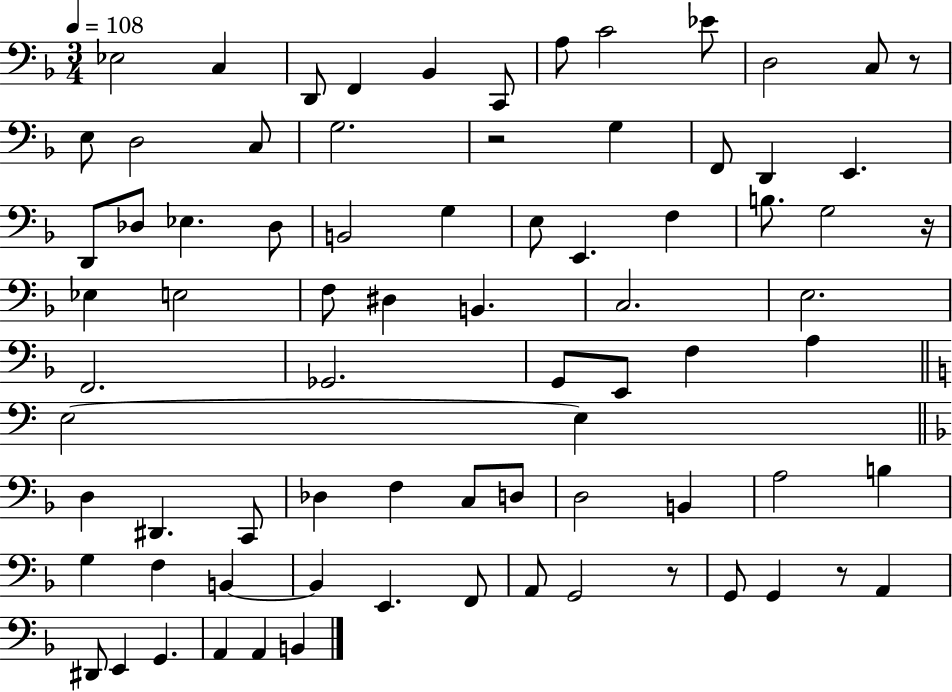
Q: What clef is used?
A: bass